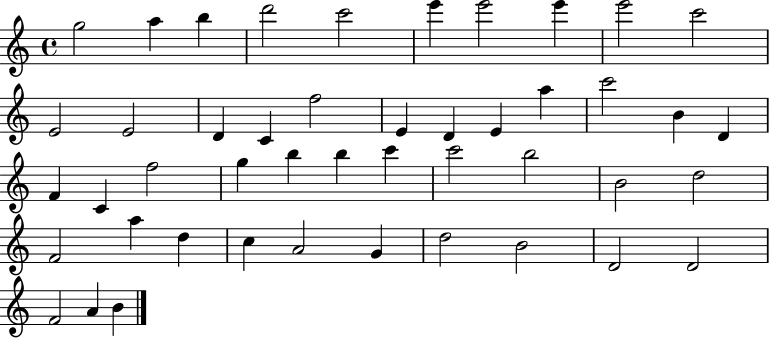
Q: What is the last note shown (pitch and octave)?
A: B4